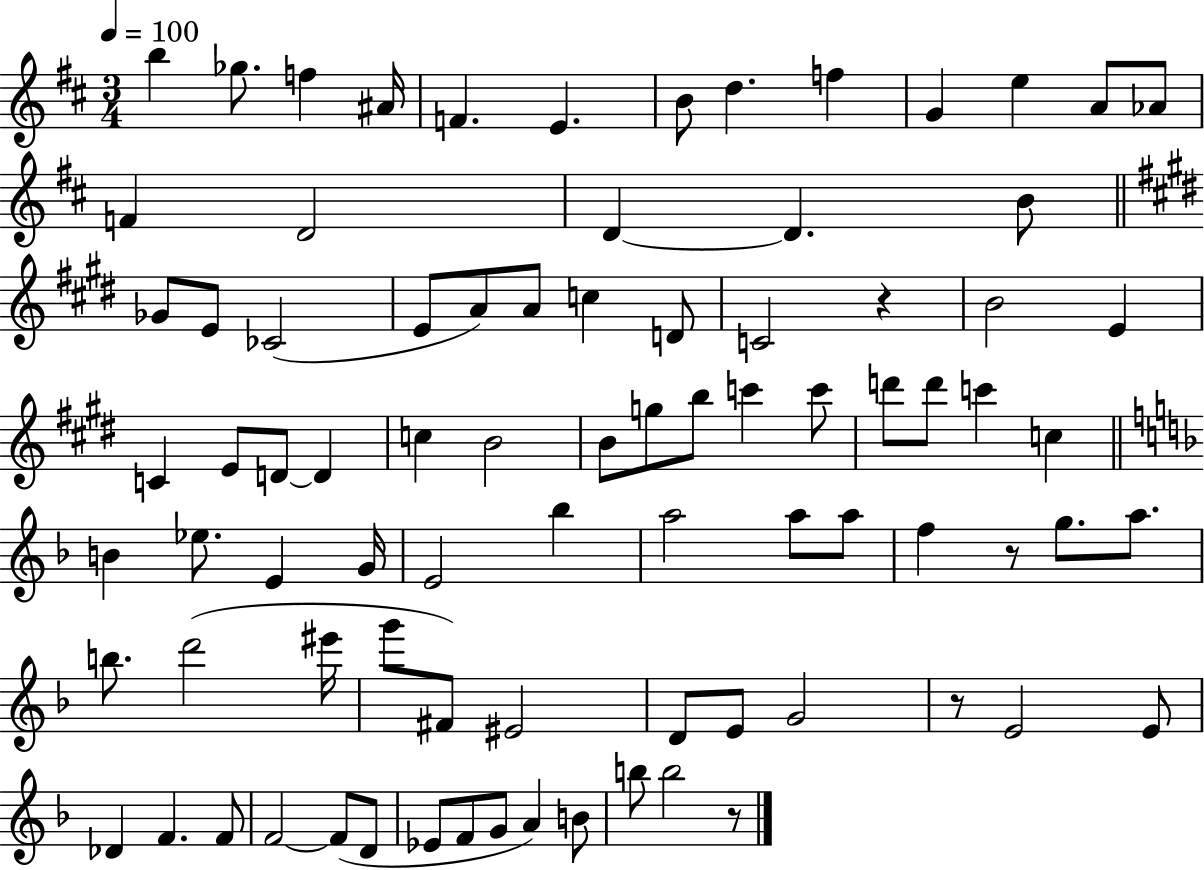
B5/q Gb5/e. F5/q A#4/s F4/q. E4/q. B4/e D5/q. F5/q G4/q E5/q A4/e Ab4/e F4/q D4/h D4/q D4/q. B4/e Gb4/e E4/e Cb4/h E4/e A4/e A4/e C5/q D4/e C4/h R/q B4/h E4/q C4/q E4/e D4/e D4/q C5/q B4/h B4/e G5/e B5/e C6/q C6/e D6/e D6/e C6/q C5/q B4/q Eb5/e. E4/q G4/s E4/h Bb5/q A5/h A5/e A5/e F5/q R/e G5/e. A5/e. B5/e. D6/h E#6/s G6/e F#4/e E#4/h D4/e E4/e G4/h R/e E4/h E4/e Db4/q F4/q. F4/e F4/h F4/e D4/e Eb4/e F4/e G4/e A4/q B4/e B5/e B5/h R/e